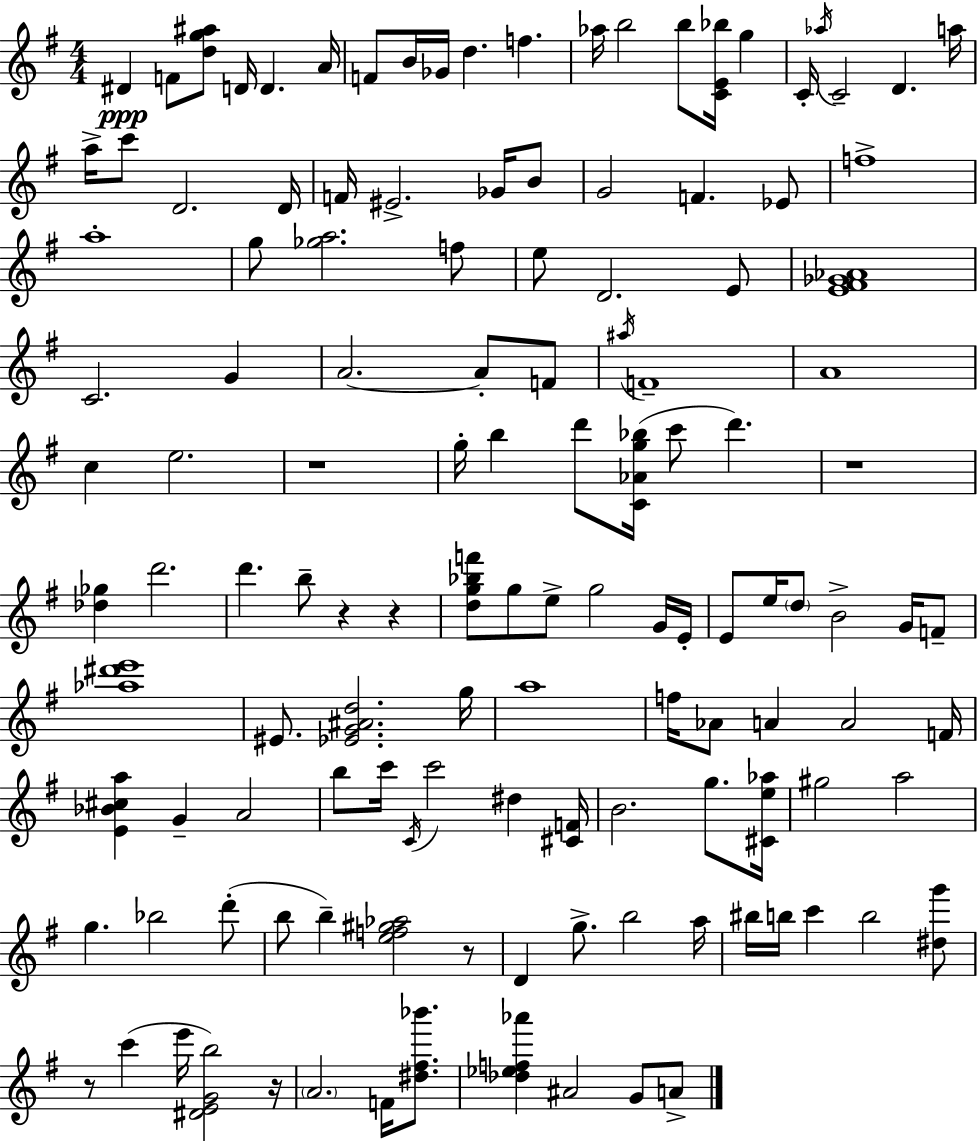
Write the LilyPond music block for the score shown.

{
  \clef treble
  \numericTimeSignature
  \time 4/4
  \key g \major
  dis'4\ppp f'8 <d'' g'' ais''>8 d'16 d'4. a'16 | f'8 b'16 ges'16 d''4. f''4. | aes''16 b''2 b''8 <c' e' bes''>16 g''4 | c'16-. \acciaccatura { aes''16 } c'2-- d'4. a''16 | \break a''16-> c'''8 d'2. d'16 | f'16 eis'2.-> ges'16 b'8 | g'2 f'4. ees'8 | f''1-> | \break a''1-. | g''8 <ges'' a''>2. f''8 | e''8 d'2. e'8 | <e' fis' ges' aes'>1 | \break c'2. g'4 | a'2.~ a'8-. f'8 | \acciaccatura { ais''16 } f'1-- | a'1 | \break c''4 e''2. | r1 | g''16-. b''4 d'''8 <c' aes' g'' bes''>16( c'''8 d'''4.) | r1 | \break <des'' ges''>4 d'''2. | d'''4. b''8-- r4 r4 | <d'' g'' bes'' f'''>8 g''8 e''8-> g''2 g'16 e'16-. | e'8 e''16 \parenthesize d''8 b'2-> g'16 f'8-- | \break <aes'' dis''' e'''>1 | eis'8. <ees' g' ais' d''>2. g''16 | a''1 | f''16 aes'8 a'4 a'2 f'16 | \break <e' bes' cis'' a''>4 g'4-- a'2 | b''8 c'''16 \acciaccatura { c'16 } c'''2 dis''4 <cis' f'>16 | b'2. g''8. <cis' e'' aes''>16 | gis''2 a''2 | \break g''4. bes''2 d'''8-.( | b''8 b''4--) <e'' f'' gis'' aes''>2 r8 | d'4 g''8.-> b''2 a''16 | bis''16 b''16 c'''4 b''2 <dis'' g'''>8 | \break r8 c'''4( e'''16 <dis' e' g' b''>2) r16 | \parenthesize a'2. f'16 <dis'' fis'' bes'''>8. | <des'' ees'' f'' aes'''>4 ais'2 g'8 a'8-> | \bar "|."
}